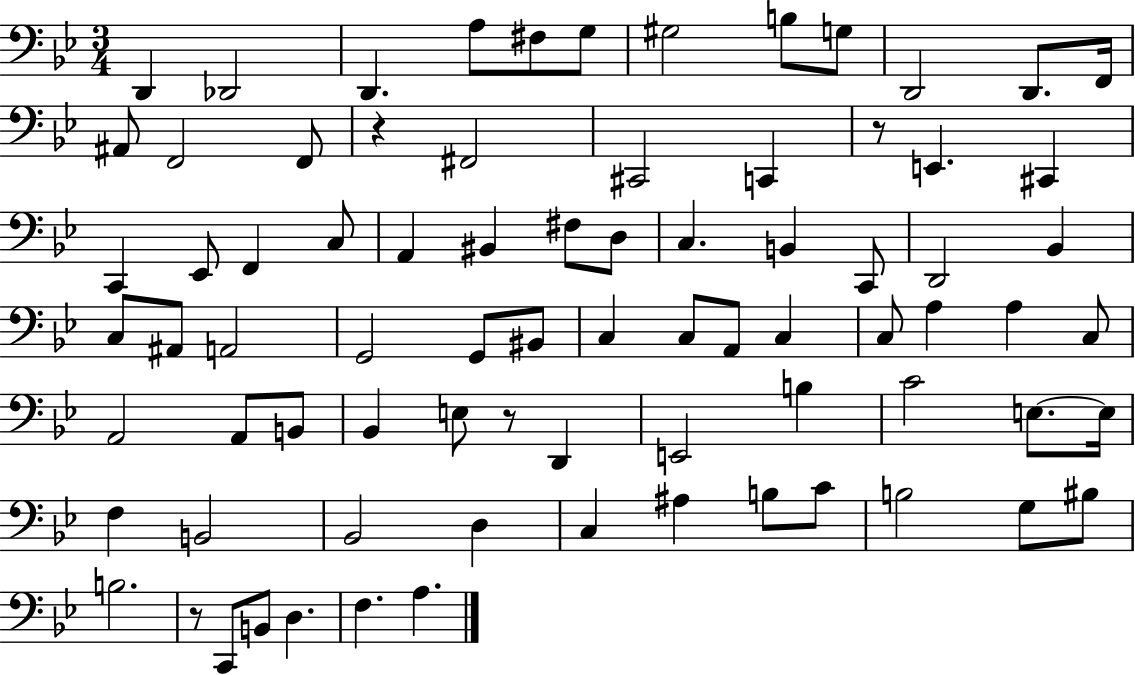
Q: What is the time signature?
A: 3/4